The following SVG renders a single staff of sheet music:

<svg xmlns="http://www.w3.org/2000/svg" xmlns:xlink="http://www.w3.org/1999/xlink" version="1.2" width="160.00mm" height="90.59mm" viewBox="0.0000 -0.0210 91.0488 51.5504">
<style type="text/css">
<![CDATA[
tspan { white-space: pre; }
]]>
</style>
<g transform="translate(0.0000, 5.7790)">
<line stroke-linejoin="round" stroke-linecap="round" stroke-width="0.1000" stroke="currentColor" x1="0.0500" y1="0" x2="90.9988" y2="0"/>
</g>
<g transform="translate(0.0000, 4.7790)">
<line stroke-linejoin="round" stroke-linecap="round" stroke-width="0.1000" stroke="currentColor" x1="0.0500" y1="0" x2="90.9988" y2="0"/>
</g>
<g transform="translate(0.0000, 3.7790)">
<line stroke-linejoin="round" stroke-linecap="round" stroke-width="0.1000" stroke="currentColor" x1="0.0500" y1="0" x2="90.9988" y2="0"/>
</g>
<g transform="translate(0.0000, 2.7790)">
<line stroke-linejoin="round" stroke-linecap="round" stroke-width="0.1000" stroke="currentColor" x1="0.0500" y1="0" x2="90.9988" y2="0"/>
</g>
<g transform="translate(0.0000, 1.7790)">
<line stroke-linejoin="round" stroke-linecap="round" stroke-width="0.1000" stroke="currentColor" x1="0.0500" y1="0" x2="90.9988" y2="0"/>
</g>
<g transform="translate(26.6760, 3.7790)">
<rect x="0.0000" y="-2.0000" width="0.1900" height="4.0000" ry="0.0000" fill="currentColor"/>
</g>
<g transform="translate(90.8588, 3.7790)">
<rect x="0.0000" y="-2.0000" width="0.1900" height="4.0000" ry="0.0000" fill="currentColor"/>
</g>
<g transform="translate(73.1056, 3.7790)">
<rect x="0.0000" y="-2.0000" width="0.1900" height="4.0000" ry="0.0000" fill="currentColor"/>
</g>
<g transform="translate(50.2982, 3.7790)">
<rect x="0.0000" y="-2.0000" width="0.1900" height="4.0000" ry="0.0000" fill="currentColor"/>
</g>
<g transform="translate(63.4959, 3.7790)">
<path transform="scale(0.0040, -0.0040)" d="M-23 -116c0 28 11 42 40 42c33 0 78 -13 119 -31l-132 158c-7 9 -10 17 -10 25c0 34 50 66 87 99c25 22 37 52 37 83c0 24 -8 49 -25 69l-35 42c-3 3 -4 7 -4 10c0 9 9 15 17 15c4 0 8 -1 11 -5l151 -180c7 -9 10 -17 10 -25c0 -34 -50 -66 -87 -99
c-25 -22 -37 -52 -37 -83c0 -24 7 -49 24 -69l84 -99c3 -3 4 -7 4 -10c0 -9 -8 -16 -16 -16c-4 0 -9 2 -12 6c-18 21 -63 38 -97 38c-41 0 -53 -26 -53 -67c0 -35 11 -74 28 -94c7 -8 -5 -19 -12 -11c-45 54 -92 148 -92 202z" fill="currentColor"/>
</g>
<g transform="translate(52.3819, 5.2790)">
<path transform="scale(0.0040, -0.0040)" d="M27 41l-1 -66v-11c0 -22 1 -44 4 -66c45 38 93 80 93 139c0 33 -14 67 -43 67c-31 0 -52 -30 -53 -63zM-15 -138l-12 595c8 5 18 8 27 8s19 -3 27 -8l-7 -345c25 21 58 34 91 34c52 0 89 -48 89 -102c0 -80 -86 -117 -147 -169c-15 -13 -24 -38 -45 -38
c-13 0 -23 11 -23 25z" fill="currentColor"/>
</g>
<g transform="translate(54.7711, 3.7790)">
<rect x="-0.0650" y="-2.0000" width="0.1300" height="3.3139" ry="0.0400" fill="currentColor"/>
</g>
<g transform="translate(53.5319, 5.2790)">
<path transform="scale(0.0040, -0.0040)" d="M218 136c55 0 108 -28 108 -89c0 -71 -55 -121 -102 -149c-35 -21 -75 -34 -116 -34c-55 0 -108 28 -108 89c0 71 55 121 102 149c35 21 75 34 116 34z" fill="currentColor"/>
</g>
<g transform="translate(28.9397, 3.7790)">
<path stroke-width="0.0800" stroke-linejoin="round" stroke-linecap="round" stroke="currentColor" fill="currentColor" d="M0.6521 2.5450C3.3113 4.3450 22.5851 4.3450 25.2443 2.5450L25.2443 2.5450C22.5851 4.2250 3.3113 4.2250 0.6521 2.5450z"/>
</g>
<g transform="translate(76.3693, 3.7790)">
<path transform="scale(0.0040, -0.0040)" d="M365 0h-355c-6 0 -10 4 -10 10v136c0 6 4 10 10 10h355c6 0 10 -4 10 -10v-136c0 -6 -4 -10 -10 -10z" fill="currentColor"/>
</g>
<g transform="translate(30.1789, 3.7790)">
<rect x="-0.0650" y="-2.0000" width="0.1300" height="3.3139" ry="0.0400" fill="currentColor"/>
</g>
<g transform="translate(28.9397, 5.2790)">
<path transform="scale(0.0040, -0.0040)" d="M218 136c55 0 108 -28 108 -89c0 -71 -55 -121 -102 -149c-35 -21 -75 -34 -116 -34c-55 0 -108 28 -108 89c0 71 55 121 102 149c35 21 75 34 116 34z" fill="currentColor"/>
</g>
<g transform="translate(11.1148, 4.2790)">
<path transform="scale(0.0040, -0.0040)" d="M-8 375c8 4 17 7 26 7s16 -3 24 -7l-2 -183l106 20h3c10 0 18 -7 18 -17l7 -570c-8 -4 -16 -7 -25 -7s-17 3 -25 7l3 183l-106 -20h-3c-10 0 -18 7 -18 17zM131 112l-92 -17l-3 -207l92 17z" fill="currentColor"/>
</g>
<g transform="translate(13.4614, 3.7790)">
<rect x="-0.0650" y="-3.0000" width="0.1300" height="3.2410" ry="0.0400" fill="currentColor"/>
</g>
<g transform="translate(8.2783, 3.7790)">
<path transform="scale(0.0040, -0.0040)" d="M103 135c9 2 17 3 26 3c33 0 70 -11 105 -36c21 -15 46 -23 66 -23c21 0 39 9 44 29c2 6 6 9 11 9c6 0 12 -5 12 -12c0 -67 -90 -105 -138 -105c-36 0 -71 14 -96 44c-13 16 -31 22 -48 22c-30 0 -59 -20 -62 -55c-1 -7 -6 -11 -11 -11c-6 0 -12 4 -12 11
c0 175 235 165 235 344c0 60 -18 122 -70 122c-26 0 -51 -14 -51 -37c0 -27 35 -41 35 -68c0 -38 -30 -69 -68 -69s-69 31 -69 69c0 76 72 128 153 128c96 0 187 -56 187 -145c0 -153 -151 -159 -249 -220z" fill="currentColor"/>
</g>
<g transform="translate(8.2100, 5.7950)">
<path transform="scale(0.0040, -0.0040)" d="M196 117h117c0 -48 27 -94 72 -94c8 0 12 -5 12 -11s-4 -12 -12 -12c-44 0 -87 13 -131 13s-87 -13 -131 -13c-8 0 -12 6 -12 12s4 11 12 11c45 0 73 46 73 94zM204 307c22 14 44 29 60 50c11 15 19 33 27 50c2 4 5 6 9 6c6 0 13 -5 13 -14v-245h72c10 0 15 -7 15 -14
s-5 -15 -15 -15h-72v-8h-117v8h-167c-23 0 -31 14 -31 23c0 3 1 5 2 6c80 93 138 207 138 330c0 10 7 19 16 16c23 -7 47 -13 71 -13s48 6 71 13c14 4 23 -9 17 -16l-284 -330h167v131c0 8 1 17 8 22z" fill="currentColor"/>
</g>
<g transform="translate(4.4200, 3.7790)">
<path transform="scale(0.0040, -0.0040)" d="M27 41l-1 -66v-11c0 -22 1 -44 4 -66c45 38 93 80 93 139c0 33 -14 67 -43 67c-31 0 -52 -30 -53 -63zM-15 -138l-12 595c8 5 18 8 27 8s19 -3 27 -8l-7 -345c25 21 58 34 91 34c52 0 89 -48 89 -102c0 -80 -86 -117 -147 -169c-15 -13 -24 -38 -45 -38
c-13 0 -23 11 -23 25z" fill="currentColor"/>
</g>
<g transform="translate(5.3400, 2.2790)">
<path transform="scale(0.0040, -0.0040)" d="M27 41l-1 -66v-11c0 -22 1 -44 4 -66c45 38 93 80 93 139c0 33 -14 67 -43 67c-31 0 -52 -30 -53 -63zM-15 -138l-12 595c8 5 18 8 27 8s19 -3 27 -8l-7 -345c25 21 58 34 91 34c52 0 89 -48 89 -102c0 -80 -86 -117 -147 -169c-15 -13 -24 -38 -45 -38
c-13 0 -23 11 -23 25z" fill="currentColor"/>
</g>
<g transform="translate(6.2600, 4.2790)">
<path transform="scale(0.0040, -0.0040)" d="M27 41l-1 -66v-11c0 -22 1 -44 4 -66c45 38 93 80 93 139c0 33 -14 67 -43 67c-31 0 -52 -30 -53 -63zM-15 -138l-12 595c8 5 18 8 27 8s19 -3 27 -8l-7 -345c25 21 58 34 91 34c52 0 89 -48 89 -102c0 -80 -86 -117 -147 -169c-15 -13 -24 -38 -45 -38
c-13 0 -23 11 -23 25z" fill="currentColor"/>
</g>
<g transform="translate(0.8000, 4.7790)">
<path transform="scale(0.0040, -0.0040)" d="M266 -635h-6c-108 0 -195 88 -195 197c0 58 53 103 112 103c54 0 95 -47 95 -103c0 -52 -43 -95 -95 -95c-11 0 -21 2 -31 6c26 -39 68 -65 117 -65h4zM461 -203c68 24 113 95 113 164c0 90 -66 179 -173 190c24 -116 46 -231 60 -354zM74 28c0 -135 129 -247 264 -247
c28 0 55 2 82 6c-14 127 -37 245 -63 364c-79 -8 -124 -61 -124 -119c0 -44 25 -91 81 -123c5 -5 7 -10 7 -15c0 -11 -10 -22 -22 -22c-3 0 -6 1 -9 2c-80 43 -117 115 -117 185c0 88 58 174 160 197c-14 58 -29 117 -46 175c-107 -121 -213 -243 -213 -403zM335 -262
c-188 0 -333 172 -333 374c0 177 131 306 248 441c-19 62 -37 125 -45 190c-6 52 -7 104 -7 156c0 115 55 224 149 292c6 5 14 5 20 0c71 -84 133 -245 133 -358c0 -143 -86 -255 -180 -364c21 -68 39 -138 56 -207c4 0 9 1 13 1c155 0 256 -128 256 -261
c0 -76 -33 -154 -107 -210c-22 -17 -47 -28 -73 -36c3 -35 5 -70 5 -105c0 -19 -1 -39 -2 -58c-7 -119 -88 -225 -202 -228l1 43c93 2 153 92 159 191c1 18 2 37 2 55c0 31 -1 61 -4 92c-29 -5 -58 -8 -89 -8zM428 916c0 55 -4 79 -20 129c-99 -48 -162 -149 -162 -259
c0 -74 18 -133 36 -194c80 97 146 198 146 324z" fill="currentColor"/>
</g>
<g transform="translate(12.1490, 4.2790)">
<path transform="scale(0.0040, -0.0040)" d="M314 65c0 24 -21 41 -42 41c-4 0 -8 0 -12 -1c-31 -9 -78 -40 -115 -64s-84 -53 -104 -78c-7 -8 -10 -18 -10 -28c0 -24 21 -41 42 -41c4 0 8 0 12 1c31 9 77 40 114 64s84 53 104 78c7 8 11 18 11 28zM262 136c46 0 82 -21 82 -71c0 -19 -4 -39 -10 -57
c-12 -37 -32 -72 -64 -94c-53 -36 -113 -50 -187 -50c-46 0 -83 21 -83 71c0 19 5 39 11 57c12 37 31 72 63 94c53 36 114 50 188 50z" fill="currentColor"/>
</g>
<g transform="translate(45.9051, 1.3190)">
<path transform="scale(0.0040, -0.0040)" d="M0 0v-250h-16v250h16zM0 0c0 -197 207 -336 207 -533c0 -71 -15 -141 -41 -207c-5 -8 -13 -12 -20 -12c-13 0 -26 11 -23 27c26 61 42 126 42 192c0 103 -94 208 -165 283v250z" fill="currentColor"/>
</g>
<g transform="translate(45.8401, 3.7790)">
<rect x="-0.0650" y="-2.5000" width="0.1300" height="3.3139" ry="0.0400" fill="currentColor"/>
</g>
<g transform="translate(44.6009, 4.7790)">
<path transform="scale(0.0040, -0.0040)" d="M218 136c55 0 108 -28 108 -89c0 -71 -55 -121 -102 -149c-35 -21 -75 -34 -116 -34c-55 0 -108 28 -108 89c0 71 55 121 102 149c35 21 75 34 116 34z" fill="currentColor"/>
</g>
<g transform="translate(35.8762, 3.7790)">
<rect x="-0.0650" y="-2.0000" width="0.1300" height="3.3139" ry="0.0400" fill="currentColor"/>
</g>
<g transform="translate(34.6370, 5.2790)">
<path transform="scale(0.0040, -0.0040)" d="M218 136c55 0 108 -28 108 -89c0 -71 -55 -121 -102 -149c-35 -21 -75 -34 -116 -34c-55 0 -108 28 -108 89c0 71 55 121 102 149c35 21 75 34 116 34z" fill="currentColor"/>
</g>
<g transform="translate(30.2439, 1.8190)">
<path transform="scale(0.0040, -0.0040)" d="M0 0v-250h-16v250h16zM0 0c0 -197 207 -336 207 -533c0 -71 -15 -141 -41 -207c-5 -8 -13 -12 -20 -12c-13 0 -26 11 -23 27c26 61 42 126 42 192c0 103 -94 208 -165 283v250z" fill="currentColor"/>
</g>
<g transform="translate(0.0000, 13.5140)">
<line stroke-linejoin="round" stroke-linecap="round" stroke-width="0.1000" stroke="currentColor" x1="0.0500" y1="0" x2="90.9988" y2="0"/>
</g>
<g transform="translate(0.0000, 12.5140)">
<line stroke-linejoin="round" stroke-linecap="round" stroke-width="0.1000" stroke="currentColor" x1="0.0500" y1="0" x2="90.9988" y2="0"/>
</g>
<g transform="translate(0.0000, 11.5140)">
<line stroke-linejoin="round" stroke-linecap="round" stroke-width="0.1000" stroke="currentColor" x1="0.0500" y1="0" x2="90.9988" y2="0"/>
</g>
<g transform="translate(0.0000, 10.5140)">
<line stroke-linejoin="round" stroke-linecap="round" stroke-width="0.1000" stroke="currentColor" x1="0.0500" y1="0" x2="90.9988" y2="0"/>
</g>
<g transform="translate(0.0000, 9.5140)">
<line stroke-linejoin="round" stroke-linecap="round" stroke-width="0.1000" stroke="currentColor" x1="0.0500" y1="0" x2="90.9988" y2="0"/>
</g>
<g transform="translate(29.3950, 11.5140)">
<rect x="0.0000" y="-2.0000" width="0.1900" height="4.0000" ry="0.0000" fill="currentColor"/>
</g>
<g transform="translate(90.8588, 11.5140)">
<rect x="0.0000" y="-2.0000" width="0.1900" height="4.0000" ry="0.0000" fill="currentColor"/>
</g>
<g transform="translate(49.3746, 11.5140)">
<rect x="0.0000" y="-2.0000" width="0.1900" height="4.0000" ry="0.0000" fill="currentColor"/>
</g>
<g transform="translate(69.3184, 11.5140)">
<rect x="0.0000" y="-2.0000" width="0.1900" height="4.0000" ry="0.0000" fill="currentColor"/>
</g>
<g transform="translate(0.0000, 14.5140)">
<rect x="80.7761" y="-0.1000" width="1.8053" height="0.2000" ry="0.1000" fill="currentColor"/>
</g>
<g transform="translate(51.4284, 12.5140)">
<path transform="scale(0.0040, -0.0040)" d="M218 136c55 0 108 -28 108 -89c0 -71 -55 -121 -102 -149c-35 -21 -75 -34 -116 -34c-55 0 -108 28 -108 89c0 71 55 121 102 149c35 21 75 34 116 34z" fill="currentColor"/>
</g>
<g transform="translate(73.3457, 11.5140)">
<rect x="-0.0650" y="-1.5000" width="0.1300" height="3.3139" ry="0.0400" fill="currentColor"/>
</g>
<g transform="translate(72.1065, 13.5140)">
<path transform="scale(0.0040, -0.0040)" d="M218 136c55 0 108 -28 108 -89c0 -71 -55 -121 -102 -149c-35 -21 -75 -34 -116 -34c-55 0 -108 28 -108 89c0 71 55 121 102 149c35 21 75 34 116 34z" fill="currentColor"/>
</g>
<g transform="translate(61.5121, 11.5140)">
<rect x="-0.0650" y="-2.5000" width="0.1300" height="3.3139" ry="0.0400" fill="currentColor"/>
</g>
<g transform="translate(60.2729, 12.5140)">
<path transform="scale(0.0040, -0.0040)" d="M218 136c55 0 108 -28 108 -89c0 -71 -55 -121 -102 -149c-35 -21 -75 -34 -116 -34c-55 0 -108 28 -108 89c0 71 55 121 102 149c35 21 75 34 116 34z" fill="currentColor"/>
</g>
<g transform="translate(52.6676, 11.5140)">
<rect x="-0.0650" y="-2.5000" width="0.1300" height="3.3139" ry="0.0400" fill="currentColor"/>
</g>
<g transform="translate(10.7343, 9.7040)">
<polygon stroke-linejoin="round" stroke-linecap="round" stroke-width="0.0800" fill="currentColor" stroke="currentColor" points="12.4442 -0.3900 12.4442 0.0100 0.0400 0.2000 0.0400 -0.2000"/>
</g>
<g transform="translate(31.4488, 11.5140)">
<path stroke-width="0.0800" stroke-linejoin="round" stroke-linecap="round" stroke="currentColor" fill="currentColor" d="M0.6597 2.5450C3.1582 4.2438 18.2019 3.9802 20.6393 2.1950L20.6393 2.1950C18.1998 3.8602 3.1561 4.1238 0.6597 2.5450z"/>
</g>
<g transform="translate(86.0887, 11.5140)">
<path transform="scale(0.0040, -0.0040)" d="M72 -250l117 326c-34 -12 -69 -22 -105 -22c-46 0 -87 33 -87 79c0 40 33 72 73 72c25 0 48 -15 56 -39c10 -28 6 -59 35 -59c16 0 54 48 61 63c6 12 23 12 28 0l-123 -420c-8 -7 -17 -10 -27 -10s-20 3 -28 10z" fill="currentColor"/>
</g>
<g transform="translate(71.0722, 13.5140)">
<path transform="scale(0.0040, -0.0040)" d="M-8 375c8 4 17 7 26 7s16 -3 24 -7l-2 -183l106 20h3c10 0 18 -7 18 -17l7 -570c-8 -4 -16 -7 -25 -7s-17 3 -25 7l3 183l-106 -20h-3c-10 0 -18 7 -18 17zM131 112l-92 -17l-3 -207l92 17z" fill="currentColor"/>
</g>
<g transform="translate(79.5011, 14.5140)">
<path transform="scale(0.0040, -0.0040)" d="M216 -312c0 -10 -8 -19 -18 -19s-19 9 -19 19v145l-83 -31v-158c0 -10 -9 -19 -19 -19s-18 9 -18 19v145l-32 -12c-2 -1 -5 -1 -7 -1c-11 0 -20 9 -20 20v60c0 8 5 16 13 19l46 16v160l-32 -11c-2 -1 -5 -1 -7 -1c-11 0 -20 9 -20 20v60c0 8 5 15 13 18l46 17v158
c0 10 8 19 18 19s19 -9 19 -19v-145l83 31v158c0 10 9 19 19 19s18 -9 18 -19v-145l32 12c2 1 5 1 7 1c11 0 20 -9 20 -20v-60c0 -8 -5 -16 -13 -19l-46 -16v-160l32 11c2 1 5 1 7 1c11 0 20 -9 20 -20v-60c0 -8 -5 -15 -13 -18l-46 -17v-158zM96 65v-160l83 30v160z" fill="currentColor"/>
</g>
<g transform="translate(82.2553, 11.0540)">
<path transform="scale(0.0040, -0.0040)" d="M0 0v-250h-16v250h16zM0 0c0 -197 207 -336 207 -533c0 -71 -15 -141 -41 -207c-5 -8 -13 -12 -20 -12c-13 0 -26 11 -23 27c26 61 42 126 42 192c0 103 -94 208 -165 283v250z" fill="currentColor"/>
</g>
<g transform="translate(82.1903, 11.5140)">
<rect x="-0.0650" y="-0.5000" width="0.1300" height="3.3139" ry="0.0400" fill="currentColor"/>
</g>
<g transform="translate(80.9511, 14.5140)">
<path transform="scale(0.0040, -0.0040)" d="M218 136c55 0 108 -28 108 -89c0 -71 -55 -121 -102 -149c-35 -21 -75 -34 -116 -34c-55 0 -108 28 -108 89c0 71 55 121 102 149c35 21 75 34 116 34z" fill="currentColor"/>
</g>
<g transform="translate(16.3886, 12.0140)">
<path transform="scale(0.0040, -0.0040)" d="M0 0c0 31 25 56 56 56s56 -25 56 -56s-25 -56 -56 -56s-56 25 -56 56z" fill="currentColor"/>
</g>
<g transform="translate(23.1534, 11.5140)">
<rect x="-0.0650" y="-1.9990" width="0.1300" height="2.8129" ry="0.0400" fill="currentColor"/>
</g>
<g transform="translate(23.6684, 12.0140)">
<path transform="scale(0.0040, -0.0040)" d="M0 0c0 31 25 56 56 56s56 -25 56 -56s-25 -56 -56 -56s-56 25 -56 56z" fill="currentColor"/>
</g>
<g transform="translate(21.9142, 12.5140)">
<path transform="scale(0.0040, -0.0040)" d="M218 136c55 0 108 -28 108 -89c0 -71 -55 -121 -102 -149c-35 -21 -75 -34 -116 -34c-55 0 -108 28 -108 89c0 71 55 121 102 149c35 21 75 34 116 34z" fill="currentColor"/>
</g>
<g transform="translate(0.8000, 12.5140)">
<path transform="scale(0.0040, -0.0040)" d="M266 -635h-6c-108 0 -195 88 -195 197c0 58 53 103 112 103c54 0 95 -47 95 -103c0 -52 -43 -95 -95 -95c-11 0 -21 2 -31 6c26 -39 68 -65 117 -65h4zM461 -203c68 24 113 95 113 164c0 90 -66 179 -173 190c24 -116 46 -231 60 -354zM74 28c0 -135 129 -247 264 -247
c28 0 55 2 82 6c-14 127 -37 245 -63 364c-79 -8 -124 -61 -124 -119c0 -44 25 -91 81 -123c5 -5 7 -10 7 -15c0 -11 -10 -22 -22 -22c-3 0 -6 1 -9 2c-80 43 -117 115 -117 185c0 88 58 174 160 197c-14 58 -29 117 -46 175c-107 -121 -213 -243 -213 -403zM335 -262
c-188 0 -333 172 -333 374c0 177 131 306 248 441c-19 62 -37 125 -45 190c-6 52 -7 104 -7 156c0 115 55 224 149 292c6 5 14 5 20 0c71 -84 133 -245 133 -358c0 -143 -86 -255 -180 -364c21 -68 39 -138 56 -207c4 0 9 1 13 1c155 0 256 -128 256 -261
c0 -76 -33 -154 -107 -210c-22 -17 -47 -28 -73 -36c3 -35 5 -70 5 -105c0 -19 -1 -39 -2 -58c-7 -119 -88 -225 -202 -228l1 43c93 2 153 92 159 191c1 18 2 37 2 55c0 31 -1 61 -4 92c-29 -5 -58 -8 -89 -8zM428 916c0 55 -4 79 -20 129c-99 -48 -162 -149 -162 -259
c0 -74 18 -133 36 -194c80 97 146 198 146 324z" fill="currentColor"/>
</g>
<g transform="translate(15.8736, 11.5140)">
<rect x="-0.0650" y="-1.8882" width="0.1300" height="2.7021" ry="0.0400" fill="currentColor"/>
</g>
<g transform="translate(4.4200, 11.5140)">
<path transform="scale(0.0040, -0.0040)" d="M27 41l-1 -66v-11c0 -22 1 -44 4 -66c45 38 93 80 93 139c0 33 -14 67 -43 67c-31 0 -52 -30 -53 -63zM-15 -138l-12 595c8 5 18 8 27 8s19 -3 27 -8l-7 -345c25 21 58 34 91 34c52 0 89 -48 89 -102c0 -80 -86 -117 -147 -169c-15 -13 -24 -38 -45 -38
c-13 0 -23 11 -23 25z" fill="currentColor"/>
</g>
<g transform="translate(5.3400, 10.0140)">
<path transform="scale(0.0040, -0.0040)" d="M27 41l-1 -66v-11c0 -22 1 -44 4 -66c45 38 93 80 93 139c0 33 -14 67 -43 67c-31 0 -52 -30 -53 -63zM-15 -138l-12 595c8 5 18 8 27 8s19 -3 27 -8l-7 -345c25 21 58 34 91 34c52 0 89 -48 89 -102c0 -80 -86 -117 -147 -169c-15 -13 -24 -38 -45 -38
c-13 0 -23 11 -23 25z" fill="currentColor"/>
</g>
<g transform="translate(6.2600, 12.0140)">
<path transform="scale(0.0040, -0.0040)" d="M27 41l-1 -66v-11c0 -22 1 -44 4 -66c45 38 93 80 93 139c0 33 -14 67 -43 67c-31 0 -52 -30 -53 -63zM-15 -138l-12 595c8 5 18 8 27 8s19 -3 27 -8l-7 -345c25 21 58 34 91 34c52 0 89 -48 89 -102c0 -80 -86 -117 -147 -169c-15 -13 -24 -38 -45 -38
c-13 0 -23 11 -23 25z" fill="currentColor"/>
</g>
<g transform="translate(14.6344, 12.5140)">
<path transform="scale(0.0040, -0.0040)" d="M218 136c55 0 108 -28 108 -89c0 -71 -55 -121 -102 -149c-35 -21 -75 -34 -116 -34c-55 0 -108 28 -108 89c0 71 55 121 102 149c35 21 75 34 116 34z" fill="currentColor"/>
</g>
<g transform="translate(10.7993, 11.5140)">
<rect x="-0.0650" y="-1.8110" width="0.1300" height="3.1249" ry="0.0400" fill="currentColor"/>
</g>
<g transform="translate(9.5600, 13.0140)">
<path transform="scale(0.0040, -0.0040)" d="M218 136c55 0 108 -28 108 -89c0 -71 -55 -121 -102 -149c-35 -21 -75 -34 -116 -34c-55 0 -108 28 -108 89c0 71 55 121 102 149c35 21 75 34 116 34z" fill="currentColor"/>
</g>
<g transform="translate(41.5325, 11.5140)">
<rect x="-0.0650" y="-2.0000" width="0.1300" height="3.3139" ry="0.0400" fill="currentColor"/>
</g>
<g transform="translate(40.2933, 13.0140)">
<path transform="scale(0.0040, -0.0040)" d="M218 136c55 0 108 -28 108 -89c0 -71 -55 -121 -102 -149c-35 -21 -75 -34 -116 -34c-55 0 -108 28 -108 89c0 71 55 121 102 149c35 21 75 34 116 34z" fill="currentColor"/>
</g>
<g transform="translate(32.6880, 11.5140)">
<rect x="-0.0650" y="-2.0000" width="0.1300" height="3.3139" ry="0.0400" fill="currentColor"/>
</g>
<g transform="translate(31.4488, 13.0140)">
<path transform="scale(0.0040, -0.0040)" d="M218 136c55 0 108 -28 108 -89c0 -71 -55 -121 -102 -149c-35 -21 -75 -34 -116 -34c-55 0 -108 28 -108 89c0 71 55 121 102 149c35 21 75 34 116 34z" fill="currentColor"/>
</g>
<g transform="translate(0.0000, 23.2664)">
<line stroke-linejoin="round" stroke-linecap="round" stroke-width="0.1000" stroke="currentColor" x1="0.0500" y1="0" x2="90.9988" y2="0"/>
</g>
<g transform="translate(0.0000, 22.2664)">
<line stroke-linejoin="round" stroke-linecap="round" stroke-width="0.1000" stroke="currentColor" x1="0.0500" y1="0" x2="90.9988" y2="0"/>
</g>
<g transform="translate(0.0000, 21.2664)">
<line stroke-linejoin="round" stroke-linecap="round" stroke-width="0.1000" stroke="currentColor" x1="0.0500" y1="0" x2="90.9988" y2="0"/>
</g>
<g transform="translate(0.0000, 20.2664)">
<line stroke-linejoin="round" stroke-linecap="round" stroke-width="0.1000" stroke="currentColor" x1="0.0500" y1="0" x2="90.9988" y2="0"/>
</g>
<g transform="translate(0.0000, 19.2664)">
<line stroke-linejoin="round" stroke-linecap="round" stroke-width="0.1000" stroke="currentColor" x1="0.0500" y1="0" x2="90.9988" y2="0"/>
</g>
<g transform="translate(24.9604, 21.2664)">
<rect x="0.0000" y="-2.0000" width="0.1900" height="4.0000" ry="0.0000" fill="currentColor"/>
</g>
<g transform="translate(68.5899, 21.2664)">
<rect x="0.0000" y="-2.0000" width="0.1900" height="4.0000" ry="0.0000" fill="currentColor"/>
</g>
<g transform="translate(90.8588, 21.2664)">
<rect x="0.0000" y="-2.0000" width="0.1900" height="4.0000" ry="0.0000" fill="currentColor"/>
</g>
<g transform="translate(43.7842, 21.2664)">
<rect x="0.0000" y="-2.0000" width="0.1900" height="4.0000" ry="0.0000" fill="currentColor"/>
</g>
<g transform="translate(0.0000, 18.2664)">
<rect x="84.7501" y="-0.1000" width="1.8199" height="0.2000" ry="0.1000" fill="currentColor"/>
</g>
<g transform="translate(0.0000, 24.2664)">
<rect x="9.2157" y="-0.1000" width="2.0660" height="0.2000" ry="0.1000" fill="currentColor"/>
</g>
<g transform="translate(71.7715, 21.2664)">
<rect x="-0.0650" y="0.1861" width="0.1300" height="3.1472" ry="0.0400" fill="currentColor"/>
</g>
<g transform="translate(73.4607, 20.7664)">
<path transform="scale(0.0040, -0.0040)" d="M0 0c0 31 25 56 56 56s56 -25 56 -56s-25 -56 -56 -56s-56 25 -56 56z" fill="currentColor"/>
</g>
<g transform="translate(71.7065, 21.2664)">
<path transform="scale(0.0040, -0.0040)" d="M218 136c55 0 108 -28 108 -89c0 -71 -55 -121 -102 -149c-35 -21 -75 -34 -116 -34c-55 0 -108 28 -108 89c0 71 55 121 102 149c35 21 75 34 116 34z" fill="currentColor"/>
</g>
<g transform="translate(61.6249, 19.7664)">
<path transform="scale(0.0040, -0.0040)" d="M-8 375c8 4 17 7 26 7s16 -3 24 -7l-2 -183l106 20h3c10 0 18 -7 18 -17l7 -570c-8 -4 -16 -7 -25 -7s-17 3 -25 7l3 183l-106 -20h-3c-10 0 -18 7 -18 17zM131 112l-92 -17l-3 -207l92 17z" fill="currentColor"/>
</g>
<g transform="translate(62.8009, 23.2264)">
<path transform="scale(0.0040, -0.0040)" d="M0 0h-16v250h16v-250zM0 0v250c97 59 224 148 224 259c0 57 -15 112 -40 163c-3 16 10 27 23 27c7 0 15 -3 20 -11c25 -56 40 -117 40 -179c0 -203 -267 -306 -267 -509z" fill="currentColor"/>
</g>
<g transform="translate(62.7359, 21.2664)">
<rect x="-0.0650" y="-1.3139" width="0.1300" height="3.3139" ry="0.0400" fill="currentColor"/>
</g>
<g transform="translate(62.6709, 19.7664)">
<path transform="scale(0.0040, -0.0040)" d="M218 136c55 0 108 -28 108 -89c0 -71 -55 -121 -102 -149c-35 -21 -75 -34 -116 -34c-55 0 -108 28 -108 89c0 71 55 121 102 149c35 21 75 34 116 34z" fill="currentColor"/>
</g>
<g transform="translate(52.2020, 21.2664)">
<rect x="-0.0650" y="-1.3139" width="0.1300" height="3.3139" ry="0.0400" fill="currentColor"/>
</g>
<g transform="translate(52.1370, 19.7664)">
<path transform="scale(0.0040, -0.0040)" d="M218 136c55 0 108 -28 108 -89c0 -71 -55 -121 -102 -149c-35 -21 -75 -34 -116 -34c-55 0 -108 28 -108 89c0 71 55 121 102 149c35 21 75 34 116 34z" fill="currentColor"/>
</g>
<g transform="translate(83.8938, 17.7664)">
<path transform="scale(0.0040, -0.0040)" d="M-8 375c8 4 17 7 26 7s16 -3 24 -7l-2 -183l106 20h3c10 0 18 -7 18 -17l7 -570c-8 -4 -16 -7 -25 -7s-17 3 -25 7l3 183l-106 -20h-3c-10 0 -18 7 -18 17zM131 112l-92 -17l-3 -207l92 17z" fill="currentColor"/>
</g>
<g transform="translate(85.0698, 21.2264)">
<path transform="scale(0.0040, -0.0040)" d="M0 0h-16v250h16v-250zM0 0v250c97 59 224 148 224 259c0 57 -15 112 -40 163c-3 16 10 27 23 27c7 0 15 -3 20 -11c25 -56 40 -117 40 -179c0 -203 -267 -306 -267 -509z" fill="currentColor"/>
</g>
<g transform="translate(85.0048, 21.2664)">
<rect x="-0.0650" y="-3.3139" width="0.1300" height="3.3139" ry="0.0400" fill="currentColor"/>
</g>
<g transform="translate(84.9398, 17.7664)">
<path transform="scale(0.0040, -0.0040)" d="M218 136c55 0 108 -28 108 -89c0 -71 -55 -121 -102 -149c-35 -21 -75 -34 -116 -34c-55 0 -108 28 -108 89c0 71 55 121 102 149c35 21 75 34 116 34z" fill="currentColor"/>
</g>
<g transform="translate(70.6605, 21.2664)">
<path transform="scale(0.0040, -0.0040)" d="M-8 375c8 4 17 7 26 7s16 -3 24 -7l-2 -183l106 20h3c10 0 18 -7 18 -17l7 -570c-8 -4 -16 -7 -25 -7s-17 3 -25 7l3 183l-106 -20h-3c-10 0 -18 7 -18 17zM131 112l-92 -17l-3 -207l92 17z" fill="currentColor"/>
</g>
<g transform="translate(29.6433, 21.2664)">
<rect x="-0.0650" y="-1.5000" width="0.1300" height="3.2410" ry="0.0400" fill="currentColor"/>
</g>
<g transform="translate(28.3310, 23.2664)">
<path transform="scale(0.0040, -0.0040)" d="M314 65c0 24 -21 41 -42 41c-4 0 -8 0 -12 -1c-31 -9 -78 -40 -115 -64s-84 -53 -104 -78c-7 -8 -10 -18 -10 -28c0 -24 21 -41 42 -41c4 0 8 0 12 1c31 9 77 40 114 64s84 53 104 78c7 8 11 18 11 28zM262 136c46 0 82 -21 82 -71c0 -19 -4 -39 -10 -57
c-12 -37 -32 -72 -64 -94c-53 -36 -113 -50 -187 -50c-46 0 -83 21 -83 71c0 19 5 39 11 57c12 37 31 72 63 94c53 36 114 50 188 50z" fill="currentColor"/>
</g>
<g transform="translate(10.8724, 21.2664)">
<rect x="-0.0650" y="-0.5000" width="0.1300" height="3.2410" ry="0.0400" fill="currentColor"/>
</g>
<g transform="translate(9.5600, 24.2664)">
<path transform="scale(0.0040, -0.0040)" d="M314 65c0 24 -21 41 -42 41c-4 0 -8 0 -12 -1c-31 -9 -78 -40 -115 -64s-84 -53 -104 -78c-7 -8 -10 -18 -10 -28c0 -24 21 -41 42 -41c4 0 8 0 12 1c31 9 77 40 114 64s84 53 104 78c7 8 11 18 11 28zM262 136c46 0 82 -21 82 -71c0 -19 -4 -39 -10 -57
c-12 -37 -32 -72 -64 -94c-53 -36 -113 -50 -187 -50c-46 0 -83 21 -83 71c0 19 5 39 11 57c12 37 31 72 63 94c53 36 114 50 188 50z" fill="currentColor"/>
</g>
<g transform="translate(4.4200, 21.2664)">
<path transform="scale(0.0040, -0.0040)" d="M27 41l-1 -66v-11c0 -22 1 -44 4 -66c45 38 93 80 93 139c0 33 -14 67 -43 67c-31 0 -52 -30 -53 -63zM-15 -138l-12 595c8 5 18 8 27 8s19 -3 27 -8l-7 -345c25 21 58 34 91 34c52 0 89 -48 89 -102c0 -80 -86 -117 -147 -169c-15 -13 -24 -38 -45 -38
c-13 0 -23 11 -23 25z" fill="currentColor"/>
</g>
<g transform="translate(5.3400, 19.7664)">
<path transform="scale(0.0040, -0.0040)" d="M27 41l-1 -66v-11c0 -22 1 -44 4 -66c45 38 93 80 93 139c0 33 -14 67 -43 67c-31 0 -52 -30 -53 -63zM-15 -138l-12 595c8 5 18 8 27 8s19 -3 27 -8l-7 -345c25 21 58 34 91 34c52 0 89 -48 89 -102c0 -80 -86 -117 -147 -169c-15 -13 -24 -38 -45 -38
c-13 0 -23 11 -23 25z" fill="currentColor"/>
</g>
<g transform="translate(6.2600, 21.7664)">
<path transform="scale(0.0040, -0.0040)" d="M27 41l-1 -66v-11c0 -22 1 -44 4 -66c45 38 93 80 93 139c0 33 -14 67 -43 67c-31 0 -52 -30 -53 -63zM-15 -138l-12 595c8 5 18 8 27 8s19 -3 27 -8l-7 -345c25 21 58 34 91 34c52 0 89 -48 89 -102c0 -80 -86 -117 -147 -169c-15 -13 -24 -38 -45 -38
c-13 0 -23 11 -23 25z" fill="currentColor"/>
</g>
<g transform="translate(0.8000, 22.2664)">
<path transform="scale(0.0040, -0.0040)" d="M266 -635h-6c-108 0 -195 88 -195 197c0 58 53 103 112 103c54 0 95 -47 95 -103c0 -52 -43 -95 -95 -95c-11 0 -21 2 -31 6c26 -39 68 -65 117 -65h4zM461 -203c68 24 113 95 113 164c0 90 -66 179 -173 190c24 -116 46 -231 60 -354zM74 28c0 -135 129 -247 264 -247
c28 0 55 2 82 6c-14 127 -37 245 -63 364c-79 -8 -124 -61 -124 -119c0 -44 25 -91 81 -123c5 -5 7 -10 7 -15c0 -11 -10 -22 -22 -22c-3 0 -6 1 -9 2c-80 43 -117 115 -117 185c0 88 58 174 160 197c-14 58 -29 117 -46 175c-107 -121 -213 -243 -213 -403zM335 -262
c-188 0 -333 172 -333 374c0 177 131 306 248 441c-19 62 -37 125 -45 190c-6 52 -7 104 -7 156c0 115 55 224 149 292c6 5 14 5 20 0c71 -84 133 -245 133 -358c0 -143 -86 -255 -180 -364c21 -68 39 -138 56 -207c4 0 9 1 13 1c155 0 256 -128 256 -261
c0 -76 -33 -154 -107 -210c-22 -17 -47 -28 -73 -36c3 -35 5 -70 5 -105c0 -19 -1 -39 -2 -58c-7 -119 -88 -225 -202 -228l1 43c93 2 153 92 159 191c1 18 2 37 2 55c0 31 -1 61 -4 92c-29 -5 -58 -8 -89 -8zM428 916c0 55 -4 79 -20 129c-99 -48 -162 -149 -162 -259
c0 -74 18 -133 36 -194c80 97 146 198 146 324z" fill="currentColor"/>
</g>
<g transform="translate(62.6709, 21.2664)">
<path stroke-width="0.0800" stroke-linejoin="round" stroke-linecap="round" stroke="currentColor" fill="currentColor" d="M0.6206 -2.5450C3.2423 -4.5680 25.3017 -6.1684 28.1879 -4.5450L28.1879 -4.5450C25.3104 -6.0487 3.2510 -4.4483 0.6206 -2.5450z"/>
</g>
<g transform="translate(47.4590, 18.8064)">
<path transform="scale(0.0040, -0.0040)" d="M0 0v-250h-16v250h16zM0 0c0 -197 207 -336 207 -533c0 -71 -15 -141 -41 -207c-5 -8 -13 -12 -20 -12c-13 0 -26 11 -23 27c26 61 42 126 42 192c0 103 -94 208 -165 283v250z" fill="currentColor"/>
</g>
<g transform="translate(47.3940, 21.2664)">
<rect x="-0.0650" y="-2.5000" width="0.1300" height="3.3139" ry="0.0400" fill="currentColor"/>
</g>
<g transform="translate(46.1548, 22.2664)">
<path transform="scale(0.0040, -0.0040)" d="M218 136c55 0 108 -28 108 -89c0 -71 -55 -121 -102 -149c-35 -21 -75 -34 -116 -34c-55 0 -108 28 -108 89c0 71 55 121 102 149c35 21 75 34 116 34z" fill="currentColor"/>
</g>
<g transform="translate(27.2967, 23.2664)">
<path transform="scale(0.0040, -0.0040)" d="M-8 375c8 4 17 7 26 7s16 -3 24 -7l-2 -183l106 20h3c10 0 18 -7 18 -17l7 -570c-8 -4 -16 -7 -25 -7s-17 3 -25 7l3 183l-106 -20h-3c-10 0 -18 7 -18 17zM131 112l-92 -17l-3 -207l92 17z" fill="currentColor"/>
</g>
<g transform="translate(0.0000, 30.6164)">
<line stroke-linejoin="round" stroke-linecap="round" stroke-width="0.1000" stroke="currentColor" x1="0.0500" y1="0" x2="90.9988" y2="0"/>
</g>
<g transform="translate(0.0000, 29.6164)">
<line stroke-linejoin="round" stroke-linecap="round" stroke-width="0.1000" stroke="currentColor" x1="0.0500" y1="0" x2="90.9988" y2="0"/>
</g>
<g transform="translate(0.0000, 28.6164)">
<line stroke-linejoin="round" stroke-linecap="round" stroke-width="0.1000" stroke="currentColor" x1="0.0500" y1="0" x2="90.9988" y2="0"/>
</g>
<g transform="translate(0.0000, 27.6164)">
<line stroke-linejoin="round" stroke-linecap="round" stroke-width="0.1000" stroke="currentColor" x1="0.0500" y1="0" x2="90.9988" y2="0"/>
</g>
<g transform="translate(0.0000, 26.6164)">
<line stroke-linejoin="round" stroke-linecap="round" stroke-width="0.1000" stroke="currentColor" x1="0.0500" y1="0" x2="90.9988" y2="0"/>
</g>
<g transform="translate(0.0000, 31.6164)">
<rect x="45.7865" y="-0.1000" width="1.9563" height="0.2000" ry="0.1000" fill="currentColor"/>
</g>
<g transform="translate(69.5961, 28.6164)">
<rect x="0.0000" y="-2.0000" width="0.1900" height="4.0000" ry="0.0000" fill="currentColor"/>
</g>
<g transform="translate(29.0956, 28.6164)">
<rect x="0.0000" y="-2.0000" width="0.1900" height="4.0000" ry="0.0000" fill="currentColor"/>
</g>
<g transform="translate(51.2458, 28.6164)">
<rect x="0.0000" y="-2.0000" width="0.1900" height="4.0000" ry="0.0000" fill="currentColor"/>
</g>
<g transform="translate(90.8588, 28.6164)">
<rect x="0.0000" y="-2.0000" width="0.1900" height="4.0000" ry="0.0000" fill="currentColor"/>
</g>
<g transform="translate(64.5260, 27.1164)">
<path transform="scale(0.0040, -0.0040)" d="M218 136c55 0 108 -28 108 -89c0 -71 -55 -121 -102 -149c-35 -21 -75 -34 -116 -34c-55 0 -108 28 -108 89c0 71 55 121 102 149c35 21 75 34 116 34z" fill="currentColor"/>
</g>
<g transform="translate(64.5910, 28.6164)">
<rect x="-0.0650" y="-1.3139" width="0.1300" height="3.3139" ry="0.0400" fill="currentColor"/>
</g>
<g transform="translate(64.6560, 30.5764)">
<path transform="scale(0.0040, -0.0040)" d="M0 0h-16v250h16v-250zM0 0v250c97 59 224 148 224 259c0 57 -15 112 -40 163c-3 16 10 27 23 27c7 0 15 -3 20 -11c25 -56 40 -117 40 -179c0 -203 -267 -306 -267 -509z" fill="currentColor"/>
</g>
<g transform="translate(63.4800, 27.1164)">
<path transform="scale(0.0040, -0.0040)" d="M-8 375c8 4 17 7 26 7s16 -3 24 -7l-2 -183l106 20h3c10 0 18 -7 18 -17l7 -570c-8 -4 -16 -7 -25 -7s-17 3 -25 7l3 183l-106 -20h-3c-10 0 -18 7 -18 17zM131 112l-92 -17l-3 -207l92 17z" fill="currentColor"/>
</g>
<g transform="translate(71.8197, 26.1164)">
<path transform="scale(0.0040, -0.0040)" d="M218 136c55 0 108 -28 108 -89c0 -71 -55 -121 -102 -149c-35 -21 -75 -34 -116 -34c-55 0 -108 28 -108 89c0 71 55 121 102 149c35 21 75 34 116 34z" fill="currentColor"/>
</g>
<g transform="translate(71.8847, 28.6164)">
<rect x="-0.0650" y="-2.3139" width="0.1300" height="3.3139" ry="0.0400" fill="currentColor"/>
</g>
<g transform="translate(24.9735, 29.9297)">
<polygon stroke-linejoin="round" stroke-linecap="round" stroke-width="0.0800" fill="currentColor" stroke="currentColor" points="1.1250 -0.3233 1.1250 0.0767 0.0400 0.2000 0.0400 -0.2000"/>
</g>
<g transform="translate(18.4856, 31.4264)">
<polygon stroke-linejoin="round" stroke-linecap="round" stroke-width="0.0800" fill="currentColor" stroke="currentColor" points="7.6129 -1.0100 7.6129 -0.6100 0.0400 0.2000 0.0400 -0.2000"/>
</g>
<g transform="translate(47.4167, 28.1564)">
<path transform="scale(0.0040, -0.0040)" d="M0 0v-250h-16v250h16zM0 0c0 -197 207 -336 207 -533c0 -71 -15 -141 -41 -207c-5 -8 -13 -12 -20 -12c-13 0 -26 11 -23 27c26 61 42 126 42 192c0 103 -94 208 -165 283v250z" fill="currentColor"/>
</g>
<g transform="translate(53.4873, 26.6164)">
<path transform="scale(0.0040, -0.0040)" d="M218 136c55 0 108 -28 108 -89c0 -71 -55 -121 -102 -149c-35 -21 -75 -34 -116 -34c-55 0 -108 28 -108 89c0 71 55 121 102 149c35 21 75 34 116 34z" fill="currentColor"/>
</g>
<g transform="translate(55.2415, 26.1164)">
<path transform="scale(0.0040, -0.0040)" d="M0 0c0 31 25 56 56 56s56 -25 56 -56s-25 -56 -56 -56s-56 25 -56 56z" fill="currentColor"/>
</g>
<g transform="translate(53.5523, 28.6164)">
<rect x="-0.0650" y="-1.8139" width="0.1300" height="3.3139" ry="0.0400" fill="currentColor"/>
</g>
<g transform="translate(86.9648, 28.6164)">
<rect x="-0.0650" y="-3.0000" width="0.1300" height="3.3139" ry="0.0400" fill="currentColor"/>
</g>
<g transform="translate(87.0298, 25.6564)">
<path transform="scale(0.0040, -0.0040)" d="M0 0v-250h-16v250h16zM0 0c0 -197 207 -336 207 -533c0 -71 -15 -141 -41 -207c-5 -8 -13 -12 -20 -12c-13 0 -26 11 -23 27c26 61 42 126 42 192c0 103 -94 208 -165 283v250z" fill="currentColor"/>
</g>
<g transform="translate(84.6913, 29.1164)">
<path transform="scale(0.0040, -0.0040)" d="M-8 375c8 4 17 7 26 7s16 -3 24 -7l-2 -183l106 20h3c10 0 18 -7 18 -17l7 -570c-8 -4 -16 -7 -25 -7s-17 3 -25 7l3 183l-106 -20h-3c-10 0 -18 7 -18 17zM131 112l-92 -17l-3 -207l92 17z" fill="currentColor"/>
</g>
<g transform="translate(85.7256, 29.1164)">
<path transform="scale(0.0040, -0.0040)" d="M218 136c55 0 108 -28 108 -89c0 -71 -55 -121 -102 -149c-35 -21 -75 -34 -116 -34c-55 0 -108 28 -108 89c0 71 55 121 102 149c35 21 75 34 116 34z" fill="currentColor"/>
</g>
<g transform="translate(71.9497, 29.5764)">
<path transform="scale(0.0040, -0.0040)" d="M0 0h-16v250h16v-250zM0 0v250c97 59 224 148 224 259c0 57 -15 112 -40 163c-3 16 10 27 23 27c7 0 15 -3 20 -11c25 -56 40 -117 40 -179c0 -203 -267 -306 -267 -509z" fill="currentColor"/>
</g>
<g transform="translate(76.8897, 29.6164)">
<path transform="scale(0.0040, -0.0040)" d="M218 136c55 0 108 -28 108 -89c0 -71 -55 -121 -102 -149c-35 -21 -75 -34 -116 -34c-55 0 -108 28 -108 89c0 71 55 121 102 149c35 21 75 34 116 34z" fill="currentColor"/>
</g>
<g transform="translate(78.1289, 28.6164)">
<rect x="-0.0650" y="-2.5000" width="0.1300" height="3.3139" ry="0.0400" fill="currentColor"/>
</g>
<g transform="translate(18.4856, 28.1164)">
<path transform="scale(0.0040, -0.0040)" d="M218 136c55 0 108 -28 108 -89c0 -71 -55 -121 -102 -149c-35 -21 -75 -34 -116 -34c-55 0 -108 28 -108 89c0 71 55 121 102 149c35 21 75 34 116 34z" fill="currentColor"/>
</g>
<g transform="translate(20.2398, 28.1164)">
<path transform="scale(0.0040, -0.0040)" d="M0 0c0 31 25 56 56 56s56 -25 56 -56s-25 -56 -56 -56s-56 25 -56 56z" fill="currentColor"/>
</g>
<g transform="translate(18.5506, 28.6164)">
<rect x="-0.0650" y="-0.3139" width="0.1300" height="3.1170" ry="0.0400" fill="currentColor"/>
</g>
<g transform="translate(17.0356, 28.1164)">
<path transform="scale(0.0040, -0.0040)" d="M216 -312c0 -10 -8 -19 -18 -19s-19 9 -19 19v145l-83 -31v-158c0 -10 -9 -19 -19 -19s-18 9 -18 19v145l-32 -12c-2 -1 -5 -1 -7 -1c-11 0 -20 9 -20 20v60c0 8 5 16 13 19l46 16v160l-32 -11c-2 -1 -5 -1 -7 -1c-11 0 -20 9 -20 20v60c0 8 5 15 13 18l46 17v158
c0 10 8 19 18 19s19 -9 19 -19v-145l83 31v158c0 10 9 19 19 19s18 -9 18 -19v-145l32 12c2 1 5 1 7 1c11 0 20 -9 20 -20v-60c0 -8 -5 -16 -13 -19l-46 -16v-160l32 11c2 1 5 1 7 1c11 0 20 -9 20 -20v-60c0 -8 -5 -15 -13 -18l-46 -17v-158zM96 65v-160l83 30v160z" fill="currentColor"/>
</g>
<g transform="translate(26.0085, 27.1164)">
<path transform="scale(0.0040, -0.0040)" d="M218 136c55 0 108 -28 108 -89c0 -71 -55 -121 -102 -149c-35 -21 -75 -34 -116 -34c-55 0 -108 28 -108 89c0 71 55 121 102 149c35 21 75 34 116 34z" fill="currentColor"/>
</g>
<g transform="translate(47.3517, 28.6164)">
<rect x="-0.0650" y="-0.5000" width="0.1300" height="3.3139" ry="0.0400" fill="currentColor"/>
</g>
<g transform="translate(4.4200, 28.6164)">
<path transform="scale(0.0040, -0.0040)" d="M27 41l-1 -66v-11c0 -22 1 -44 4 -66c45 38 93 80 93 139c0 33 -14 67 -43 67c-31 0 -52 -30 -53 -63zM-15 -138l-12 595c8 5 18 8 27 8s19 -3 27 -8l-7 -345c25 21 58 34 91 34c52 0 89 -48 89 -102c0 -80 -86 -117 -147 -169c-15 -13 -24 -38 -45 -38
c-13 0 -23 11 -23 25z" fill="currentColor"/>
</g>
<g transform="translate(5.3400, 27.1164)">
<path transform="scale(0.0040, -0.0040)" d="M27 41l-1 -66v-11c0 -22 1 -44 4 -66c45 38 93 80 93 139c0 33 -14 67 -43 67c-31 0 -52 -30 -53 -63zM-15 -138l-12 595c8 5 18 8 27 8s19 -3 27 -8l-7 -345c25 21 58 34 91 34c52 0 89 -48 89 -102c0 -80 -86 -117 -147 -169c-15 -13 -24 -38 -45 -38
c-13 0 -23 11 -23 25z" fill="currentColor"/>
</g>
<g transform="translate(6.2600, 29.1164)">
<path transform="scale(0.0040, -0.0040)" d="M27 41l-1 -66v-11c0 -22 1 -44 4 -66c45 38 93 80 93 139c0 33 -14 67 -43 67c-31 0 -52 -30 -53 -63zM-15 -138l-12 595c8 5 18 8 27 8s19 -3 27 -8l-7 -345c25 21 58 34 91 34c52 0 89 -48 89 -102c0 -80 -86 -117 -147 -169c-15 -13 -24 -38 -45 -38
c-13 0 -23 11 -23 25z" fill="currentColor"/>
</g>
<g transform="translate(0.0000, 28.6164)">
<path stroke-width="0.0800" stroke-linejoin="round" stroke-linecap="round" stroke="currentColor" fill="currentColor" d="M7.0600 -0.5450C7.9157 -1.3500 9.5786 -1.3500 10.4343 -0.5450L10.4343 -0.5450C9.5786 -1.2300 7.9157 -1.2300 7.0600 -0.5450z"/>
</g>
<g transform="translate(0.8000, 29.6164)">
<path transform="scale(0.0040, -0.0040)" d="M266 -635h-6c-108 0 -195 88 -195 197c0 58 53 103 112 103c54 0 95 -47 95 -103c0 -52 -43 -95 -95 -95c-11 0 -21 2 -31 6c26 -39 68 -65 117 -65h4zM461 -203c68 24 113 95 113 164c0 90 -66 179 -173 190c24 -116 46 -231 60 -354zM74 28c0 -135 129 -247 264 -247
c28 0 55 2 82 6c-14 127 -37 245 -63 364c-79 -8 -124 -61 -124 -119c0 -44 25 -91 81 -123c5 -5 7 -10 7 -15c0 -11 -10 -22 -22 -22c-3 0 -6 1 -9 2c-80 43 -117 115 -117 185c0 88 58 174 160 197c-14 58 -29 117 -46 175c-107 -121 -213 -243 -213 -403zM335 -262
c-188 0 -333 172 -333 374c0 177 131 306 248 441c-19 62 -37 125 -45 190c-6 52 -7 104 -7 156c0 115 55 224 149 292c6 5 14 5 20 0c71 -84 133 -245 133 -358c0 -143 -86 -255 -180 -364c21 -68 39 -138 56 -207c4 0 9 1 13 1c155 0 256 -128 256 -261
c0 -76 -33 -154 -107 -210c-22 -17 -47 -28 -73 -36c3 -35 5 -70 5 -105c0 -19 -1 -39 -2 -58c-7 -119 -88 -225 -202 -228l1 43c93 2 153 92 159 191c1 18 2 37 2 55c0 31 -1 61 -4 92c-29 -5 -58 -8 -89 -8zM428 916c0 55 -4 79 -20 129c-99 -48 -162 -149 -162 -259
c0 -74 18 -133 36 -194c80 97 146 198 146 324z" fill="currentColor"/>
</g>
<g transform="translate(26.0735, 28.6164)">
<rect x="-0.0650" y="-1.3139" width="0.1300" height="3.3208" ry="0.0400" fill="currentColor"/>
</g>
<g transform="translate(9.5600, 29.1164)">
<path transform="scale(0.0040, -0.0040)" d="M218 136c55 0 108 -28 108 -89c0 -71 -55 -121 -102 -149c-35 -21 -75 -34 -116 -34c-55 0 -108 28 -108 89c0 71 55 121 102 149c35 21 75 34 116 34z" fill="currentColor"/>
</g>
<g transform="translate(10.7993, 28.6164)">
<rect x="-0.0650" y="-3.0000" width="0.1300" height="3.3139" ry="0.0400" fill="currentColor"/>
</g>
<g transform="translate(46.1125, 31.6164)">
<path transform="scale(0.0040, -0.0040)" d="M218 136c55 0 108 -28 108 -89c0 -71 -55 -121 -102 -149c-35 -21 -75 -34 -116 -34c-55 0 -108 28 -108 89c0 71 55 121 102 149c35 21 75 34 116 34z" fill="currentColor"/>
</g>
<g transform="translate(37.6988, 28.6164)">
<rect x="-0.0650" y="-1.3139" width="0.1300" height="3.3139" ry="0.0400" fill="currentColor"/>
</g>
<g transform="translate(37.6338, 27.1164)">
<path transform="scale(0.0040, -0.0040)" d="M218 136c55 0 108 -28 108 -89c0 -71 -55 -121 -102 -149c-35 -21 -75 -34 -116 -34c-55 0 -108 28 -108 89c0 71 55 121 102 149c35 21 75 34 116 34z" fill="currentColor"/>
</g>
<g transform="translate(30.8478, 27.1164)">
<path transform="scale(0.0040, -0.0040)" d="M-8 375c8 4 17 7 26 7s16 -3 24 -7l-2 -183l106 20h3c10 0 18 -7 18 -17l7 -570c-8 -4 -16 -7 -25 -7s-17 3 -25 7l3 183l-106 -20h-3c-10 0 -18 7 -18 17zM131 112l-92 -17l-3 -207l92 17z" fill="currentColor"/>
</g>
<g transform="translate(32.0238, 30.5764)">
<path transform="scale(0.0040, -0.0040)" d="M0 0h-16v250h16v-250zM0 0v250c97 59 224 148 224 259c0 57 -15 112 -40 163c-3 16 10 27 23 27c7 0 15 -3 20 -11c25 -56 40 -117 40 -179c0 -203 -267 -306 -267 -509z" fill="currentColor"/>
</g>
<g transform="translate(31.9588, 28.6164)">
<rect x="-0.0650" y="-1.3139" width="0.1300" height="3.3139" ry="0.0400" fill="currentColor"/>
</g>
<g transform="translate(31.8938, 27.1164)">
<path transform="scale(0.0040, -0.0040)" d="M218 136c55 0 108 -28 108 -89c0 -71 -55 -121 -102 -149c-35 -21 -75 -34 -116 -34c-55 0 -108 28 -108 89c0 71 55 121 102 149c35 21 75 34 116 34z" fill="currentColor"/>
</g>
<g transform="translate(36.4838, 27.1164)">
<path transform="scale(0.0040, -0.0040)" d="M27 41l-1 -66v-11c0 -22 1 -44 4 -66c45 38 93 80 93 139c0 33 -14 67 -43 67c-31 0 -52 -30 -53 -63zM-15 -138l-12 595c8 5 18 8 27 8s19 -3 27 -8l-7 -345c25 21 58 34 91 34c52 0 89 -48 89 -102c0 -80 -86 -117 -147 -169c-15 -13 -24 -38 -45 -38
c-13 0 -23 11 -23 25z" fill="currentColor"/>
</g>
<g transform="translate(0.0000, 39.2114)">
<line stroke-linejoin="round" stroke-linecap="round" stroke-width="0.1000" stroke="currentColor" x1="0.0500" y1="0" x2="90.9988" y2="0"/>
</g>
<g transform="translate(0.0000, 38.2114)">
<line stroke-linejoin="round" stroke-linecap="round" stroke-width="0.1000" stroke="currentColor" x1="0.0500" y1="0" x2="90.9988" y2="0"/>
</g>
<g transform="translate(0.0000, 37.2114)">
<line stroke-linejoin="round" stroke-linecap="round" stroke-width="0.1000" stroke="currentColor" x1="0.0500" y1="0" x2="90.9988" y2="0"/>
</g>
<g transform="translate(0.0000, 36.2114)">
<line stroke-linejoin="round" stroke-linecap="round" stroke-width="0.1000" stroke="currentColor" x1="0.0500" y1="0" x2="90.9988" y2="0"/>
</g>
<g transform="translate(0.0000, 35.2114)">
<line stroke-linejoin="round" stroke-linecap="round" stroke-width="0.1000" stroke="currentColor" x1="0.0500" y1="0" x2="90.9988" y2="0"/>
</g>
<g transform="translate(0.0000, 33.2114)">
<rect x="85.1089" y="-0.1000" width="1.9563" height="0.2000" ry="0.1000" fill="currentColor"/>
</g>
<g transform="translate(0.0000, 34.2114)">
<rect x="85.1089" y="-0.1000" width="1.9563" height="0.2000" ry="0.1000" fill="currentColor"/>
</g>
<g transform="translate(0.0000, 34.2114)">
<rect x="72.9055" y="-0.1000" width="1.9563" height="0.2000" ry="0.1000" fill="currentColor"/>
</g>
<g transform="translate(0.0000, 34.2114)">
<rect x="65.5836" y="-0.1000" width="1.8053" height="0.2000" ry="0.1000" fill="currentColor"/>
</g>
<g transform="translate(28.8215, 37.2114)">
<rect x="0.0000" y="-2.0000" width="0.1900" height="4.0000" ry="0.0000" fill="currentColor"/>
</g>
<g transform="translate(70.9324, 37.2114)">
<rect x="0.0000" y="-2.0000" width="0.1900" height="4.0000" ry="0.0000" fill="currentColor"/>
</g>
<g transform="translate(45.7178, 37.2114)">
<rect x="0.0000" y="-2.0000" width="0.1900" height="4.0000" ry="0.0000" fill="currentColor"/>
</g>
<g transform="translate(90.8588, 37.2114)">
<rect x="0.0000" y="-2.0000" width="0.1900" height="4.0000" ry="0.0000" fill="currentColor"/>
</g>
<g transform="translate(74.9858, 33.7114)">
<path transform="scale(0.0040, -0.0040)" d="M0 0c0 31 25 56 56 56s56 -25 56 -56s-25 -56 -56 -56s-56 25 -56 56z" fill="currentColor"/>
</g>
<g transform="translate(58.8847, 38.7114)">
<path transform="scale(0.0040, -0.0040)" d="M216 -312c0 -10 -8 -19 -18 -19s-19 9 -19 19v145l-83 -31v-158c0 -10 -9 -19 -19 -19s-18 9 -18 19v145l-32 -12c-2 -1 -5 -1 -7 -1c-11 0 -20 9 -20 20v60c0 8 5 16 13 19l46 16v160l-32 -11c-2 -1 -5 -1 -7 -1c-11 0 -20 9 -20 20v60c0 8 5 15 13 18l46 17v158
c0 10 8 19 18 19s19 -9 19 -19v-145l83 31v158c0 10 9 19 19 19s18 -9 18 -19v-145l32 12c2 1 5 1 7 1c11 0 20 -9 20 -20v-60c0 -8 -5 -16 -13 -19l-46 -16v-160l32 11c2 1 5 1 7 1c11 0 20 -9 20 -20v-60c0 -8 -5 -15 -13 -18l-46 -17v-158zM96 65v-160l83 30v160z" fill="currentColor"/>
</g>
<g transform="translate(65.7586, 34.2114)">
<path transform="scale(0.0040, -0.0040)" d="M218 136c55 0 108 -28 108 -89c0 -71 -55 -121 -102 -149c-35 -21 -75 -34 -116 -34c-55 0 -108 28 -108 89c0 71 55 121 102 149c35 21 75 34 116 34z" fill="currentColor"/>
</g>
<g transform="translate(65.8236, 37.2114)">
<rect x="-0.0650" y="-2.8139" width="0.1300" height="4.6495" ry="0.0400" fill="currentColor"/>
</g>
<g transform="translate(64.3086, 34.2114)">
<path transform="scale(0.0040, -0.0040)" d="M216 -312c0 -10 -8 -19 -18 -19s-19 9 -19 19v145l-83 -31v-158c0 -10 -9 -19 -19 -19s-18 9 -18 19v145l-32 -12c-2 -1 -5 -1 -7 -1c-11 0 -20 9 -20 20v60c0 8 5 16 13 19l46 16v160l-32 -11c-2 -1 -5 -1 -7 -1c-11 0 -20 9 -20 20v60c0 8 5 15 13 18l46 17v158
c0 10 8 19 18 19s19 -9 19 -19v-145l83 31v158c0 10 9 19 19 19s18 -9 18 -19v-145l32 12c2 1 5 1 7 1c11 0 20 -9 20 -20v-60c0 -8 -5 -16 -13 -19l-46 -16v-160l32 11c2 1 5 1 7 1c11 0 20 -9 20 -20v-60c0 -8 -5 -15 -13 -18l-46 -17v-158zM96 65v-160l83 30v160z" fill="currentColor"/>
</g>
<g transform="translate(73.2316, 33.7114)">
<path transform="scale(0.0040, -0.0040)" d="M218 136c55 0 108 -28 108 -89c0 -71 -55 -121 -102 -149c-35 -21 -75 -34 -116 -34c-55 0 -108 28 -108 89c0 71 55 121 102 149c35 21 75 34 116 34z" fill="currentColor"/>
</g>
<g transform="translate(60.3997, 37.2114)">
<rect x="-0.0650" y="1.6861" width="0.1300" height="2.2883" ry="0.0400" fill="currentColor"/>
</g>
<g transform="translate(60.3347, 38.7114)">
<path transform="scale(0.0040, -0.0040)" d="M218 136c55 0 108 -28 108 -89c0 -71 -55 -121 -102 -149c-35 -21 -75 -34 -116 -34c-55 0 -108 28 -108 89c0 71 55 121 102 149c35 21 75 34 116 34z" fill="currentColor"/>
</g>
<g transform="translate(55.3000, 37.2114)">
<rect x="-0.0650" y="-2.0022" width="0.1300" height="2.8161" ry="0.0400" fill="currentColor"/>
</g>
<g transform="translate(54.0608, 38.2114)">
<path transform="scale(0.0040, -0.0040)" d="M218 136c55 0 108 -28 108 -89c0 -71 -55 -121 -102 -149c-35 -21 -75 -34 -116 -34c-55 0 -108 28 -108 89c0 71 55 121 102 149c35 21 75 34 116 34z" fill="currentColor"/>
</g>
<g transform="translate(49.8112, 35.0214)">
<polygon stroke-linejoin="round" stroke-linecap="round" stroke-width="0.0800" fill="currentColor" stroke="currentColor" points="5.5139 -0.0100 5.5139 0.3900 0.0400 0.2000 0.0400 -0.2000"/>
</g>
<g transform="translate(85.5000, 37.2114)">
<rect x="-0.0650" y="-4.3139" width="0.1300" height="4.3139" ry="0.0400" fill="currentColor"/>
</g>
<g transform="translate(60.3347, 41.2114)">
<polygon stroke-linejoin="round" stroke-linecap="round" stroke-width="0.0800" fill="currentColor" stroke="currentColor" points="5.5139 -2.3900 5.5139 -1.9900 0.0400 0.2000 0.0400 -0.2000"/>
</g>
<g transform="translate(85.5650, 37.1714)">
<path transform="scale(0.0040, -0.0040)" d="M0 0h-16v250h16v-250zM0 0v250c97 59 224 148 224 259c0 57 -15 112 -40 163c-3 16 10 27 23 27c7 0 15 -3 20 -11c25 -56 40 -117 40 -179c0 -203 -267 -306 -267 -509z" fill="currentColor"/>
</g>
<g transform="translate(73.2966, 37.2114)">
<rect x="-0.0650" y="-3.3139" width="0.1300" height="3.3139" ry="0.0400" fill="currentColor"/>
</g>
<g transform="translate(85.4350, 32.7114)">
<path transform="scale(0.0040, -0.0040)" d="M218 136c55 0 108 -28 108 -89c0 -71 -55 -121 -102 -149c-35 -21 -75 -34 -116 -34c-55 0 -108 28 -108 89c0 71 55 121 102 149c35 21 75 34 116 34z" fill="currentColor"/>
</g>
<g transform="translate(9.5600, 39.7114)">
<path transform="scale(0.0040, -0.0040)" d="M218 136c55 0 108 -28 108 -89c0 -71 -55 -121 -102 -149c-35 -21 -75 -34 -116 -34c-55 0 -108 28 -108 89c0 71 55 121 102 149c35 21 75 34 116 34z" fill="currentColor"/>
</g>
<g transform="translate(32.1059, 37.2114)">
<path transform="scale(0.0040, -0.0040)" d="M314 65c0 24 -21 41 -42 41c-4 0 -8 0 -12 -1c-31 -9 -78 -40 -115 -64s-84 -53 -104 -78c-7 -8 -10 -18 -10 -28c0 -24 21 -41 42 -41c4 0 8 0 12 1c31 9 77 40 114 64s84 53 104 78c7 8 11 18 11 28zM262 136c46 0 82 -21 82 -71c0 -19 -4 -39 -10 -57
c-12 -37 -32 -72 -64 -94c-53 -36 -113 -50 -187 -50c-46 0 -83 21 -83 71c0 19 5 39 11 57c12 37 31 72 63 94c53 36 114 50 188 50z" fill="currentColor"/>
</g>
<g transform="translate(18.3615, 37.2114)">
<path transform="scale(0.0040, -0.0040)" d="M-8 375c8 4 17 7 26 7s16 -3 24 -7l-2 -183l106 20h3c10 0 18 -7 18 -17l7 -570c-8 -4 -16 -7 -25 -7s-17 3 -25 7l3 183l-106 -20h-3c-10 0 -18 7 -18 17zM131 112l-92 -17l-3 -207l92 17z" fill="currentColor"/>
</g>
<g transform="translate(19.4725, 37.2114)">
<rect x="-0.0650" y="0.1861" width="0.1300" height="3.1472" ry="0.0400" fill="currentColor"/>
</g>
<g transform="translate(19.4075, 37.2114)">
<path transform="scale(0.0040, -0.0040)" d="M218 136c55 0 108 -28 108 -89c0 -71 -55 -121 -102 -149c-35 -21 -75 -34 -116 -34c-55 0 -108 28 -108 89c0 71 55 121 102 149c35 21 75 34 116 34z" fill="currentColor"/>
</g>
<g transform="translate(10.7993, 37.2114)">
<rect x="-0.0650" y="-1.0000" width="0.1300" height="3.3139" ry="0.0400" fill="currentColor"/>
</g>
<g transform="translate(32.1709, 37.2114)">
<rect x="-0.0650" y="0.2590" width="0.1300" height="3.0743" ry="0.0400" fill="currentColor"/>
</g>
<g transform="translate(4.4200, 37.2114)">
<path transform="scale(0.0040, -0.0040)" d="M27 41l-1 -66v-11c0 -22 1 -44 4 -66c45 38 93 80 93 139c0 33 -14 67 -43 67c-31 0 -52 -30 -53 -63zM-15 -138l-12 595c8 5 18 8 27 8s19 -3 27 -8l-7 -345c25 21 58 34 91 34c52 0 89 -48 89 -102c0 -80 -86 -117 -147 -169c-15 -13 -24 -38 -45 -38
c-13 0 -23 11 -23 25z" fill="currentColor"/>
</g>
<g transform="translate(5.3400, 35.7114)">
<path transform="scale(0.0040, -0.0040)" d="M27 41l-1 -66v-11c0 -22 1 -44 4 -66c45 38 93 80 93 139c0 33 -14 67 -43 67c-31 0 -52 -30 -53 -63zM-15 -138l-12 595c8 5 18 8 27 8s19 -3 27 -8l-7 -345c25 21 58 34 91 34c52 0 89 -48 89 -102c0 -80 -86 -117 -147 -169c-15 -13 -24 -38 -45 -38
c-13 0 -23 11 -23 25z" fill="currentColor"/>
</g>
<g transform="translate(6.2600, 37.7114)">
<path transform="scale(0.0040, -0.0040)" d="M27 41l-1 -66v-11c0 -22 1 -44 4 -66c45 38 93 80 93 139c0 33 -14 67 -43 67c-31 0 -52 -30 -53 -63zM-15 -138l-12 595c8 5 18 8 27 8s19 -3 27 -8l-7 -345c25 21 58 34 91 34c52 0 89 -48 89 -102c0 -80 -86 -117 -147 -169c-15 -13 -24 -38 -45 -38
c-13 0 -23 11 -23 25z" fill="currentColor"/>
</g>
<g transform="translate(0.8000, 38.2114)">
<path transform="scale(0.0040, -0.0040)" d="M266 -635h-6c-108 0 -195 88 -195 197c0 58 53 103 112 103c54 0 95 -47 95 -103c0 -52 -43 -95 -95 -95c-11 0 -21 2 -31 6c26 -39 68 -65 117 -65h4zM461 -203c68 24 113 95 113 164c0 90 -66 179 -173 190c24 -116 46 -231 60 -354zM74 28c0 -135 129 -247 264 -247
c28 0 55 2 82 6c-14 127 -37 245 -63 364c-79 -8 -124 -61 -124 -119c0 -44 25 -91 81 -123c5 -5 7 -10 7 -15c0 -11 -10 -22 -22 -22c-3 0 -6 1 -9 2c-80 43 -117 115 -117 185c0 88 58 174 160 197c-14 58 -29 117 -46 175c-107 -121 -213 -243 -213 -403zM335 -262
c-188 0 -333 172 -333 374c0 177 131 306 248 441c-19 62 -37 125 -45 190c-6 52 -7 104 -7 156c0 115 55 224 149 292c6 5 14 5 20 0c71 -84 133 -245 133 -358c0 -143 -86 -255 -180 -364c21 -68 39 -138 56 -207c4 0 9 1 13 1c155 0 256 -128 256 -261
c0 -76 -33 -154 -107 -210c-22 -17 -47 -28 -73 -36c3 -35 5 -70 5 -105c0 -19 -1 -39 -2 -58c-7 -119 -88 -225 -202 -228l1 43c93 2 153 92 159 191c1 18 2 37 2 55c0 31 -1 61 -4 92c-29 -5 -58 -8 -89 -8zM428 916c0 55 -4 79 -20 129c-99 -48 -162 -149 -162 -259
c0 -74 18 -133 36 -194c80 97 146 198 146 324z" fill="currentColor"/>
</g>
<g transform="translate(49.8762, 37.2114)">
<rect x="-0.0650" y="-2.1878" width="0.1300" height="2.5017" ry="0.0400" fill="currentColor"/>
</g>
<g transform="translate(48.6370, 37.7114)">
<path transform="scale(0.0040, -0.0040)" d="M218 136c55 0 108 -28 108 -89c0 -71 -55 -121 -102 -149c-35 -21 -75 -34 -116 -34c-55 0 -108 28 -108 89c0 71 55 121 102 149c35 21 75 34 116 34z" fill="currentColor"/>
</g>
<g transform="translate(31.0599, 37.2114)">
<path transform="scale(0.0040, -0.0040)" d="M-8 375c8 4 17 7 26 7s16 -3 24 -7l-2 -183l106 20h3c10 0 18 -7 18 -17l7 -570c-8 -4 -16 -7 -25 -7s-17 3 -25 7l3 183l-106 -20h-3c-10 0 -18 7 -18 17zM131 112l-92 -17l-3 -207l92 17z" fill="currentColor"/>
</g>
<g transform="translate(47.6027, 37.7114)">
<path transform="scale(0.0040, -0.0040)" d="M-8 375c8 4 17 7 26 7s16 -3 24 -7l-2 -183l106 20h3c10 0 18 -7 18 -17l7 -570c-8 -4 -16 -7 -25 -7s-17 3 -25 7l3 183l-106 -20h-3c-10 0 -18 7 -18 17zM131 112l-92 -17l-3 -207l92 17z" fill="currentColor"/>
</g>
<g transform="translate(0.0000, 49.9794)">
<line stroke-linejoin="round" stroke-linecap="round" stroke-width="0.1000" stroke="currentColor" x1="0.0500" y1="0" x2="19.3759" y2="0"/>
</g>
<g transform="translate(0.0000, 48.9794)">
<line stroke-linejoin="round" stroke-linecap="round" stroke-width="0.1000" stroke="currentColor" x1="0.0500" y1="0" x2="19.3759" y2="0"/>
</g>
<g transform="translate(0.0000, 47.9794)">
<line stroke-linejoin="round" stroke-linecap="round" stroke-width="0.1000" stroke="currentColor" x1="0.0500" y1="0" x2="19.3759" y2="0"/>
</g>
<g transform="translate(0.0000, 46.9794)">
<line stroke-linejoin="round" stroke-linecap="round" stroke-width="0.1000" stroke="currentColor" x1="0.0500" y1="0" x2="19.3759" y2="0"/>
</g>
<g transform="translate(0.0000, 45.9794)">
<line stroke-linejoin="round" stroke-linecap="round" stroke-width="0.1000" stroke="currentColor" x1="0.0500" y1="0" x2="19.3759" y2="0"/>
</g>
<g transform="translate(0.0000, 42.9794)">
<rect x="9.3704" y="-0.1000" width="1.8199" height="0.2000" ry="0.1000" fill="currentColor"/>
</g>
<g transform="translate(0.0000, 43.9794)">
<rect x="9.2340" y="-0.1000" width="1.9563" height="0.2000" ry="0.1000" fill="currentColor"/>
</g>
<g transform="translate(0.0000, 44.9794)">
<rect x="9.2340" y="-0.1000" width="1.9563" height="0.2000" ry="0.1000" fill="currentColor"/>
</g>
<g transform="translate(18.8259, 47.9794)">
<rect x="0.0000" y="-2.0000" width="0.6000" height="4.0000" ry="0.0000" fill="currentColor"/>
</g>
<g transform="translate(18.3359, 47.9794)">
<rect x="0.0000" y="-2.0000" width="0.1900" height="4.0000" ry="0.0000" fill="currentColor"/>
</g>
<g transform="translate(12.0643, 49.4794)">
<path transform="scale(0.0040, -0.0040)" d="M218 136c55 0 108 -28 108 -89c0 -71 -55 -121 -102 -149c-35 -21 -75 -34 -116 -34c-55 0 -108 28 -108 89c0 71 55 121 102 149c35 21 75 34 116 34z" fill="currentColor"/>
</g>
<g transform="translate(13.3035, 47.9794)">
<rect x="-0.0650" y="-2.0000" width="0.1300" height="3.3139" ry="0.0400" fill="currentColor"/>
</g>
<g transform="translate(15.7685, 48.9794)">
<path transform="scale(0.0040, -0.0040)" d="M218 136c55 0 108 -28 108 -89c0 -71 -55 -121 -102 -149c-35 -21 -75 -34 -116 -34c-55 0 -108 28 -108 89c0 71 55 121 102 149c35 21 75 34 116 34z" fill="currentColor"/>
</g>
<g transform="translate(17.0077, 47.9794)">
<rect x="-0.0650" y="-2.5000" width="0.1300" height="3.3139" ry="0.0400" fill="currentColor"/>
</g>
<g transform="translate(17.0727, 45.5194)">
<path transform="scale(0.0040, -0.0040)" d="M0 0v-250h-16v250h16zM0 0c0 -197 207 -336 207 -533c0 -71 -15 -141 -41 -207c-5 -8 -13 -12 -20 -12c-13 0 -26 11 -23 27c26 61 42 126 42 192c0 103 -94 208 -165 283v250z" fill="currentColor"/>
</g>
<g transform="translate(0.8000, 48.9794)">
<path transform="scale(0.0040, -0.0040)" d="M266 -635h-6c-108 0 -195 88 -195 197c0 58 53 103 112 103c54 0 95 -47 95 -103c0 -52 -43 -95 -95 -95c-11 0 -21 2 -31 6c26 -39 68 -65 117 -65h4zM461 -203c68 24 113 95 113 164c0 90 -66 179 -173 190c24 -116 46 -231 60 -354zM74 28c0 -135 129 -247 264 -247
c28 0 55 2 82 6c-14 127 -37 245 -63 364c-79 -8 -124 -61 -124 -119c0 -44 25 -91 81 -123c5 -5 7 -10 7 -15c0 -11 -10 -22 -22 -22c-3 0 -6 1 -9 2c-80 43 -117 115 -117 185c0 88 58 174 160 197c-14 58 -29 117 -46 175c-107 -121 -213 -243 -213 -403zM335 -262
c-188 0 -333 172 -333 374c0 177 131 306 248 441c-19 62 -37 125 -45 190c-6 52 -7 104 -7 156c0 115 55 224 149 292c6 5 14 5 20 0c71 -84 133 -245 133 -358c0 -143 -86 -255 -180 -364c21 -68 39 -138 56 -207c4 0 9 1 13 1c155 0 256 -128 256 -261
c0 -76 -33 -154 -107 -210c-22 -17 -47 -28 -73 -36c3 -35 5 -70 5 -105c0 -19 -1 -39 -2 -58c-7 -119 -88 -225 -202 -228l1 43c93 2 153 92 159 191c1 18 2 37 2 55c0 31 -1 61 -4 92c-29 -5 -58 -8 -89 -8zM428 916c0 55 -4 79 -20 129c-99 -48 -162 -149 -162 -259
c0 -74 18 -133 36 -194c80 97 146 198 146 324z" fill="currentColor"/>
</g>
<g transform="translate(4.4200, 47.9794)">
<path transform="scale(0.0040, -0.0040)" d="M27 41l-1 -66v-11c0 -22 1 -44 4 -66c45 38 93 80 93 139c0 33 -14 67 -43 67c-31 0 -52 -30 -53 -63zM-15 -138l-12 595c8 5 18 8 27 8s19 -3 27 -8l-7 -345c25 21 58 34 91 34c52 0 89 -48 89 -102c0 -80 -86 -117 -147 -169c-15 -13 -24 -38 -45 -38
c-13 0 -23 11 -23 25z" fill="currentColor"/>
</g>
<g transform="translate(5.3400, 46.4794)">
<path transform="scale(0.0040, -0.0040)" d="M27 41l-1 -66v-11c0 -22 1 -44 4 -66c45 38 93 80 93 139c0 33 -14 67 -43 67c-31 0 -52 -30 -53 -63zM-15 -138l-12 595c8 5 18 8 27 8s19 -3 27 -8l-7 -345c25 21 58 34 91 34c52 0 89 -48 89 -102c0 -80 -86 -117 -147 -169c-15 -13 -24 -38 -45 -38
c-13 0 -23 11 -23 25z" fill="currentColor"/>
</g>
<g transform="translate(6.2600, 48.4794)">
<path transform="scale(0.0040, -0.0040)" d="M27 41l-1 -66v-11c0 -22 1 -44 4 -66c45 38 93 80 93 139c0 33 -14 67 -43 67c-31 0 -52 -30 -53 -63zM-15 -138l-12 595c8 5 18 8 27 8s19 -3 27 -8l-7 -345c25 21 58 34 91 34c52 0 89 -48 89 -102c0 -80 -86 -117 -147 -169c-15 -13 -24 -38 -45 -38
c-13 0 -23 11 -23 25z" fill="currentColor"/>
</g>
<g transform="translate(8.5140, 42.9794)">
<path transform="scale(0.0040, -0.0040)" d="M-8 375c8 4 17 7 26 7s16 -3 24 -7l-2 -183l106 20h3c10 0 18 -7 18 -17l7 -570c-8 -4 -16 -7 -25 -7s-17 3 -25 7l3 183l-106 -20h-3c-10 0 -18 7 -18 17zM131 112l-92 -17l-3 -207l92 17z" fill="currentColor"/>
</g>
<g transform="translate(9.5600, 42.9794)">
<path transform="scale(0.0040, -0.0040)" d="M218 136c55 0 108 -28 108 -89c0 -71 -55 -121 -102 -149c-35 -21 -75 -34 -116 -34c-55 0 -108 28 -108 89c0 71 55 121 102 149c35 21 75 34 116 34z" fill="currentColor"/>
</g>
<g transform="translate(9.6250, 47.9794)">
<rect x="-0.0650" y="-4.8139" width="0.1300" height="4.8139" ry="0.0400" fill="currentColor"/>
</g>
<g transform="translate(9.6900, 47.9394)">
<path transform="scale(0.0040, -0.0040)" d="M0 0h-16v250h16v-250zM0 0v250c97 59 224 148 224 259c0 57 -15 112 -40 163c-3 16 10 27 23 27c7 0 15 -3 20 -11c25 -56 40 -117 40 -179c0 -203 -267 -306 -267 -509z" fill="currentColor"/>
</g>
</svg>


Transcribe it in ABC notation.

X:1
T:
M:2/4
L:1/8
K:Eb
=A4 | (F F2 G | _F2) z2 | z4 |
F G3/2 G3/2 | (F2 F2 | G2) G2 | =E2 ^C z |
C4 | =E4 | G e2 (=e | =B3 =b |
A2) ^c3/2 e/2 | =e _e2 C | f3 =e | g G2 =A |
D2 =B2 | =B4 | =A G ^F ^a | b3 d' |
=e' F2 G |]